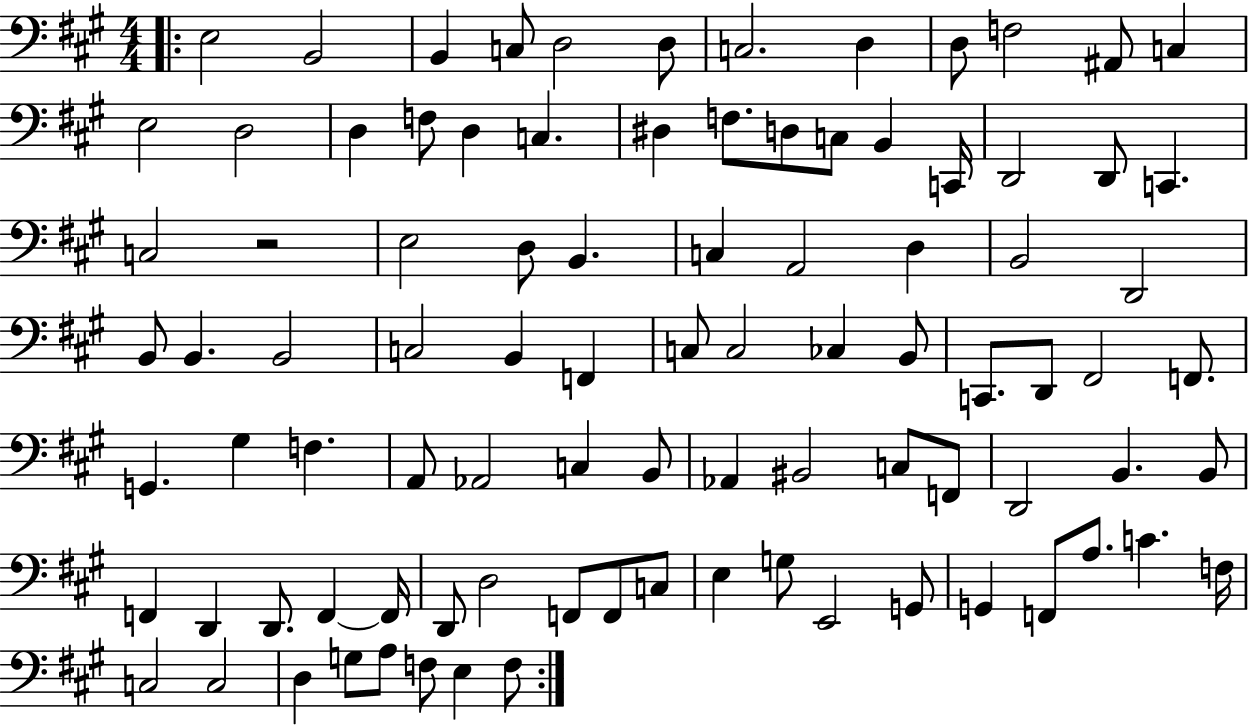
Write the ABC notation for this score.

X:1
T:
M:4/4
L:1/8
K:A clef=bass
|: E,4 B,,4 | B,,2 =C, D,4 D, | =C,6 D,2 | D, =F,4 ^A,, =C,2 |
E,4 D,4 | D,2 =F, D,2 =C,3 | ^D,2 =F,3/2 =D, =C, B,,2 =C,,/2 | D,,4 D,, =C,,3 |
=C,4 z4 | E,4 D, B,,3 | =C,2 A,,4 D,2 | B,,4 D,,4 |
B,, B,,3 B,,4 | =C,4 B,,2 =F,,2 | =C, =C,4 _C,2 B,, | =C,,3/2 D,, F,,4 =F,,3/2 |
=G,,3 ^G,2 =F,3 | A,, _A,,4 =C,2 B,, | _A,,2 ^B,,4 =C, =F,, | D,,4 B,,3 B,, |
=F,,2 D,,2 D,,3/2 =F,,2- =F,,/2 | D,, D,4 =F,, =F,, =C, | E,2 =G, E,,4 =G,, | =G,,2 =F,, A,3/2 =C3 =F,/2 |
=C,4 =C,4 | D,2 =G, A, =F, E,2 =F, :|